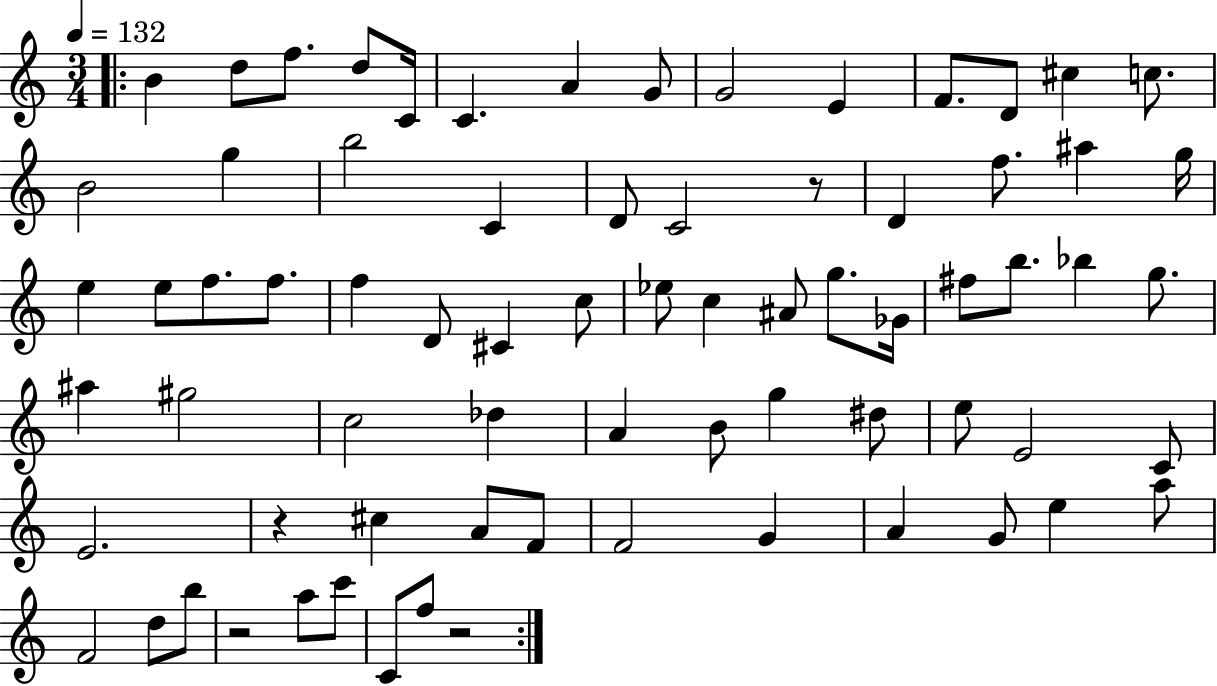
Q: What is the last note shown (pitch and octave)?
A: F5